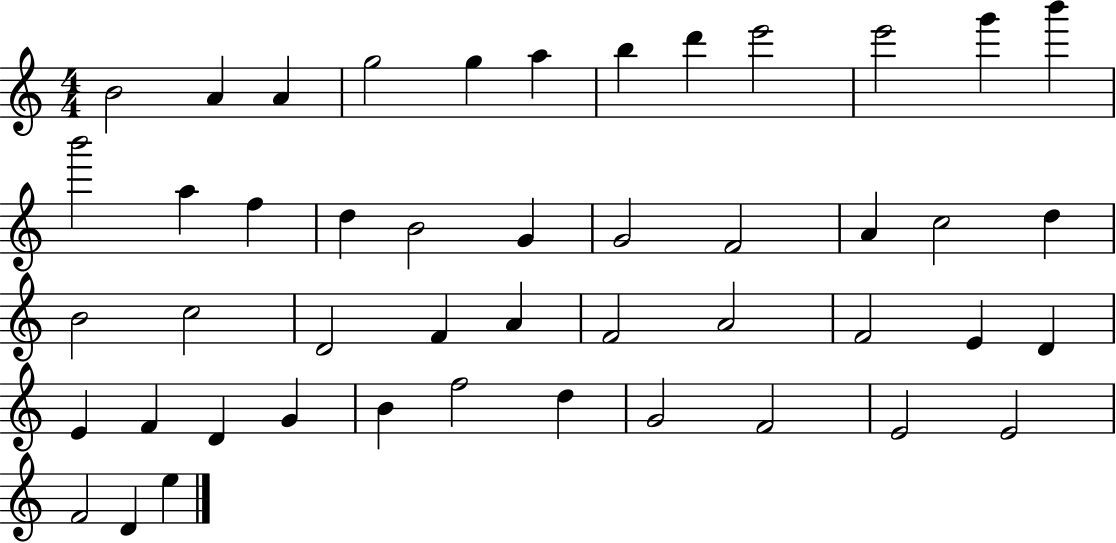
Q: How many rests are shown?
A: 0